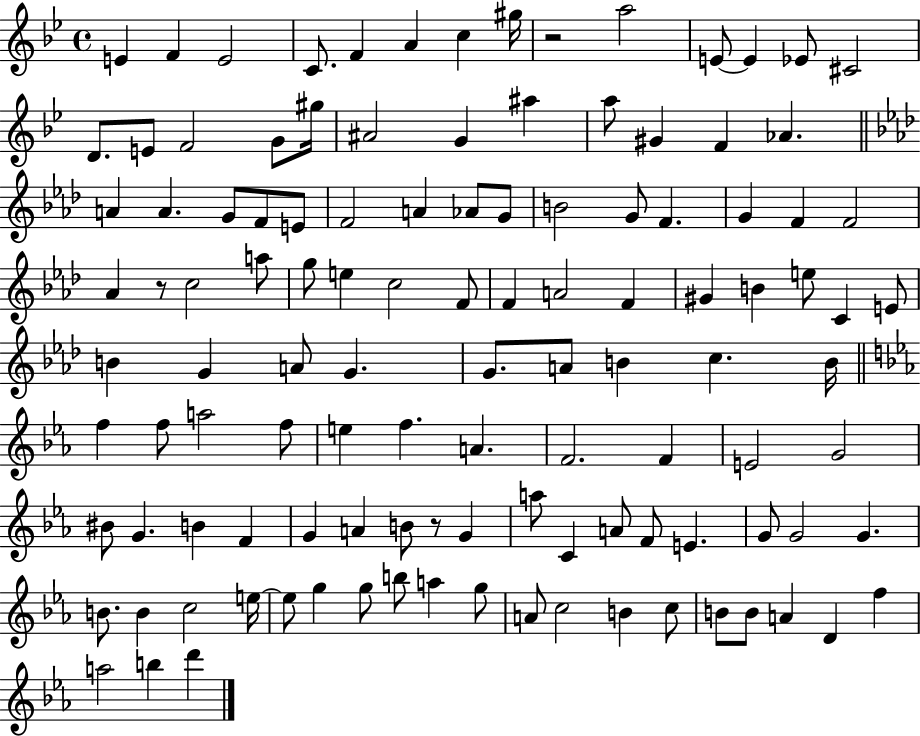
X:1
T:
M:C
L:1/8
K:Bb
=E2 F2 =E4 | C3/2 F2 A2 c2 ^g/2 | z4 a4 | =E- =E2 _E ^C4 |
D3/2 =E F4 G ^g/2 | ^A4 G2 ^a2 | a ^G2 F2 _A3 ||
K:Ab
=A2 =A3 G F =E | F4 =A2 _A G | =B4 G F3 | G2 F2 F4 |
A2 z c4 =a | g =e2 c4 F | F2 =A4 F2 | ^G2 =B2 =e C2 =E |
=B2 G2 =A G3 | G3/2 =A =B2 c3 =B/2 ||
K:Eb
f2 f =a4 f | =e2 f3 =A3 | F6 F2 | =E4 G4 |
^B G3 =B2 F2 | G2 =A2 =B z G2 | =a C2 =A F =E3 | G G4 G3 |
=B3/2 =B2 c4 =e/2- | =e g2 g =b =a2 g | =A c4 =B2 c | =B =B =A2 D2 f2 |
=a4 =b2 d'2 |]